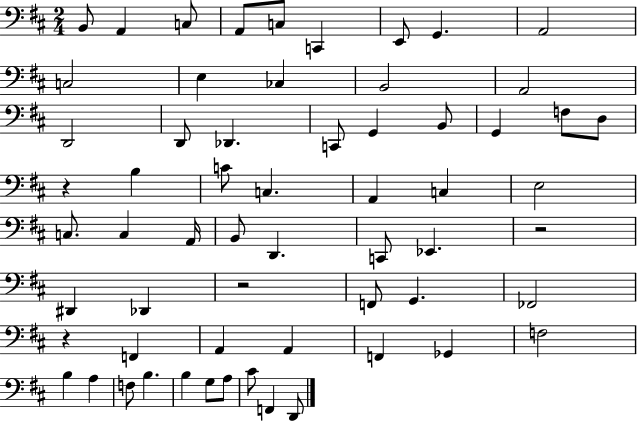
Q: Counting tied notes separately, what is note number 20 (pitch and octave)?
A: B2